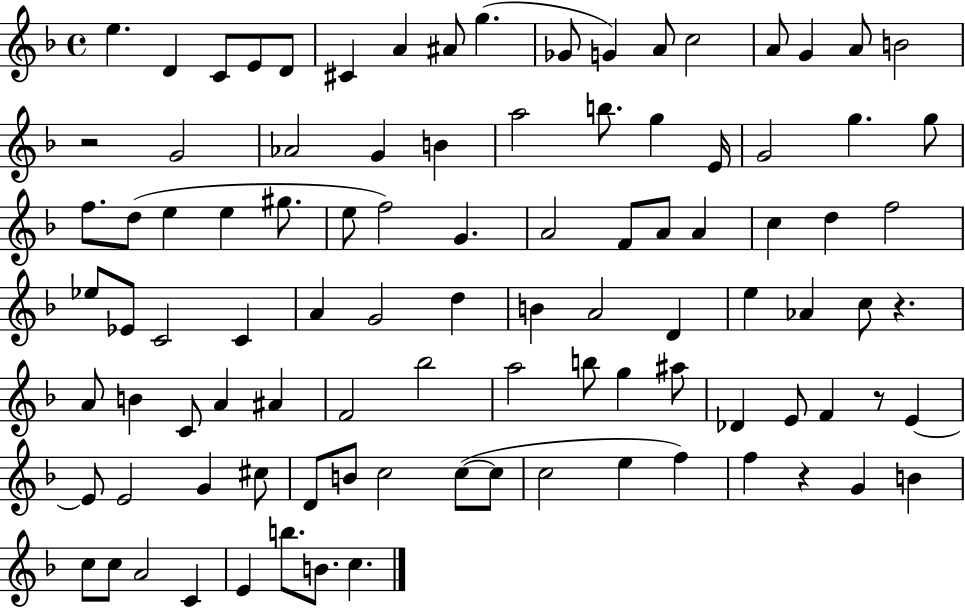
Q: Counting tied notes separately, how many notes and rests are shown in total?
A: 98